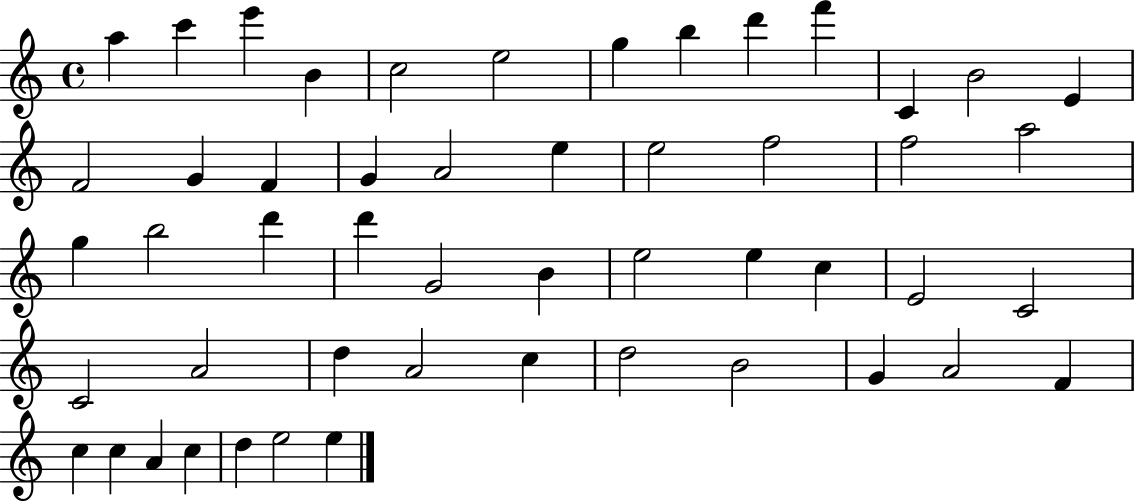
A5/q C6/q E6/q B4/q C5/h E5/h G5/q B5/q D6/q F6/q C4/q B4/h E4/q F4/h G4/q F4/q G4/q A4/h E5/q E5/h F5/h F5/h A5/h G5/q B5/h D6/q D6/q G4/h B4/q E5/h E5/q C5/q E4/h C4/h C4/h A4/h D5/q A4/h C5/q D5/h B4/h G4/q A4/h F4/q C5/q C5/q A4/q C5/q D5/q E5/h E5/q